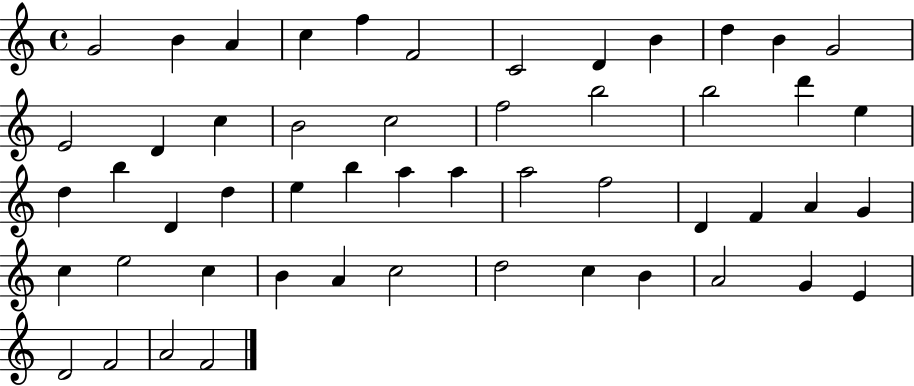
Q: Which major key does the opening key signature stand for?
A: C major